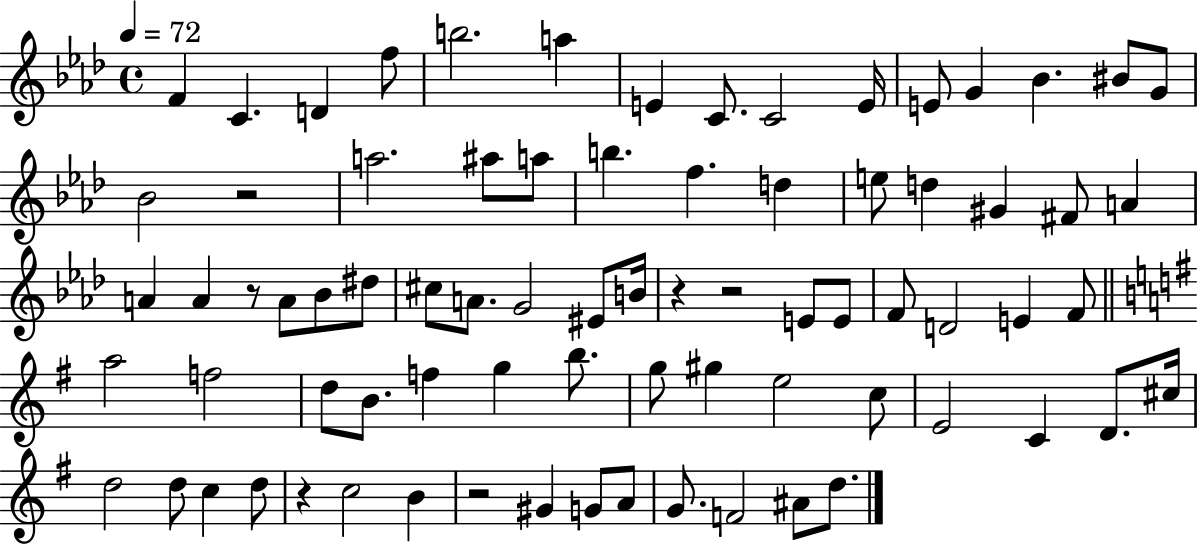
F4/q C4/q. D4/q F5/e B5/h. A5/q E4/q C4/e. C4/h E4/s E4/e G4/q Bb4/q. B#4/e G4/e Bb4/h R/h A5/h. A#5/e A5/e B5/q. F5/q. D5/q E5/e D5/q G#4/q F#4/e A4/q A4/q A4/q R/e A4/e Bb4/e D#5/e C#5/e A4/e. G4/h E#4/e B4/s R/q R/h E4/e E4/e F4/e D4/h E4/q F4/e A5/h F5/h D5/e B4/e. F5/q G5/q B5/e. G5/e G#5/q E5/h C5/e E4/h C4/q D4/e. C#5/s D5/h D5/e C5/q D5/e R/q C5/h B4/q R/h G#4/q G4/e A4/e G4/e. F4/h A#4/e D5/e.